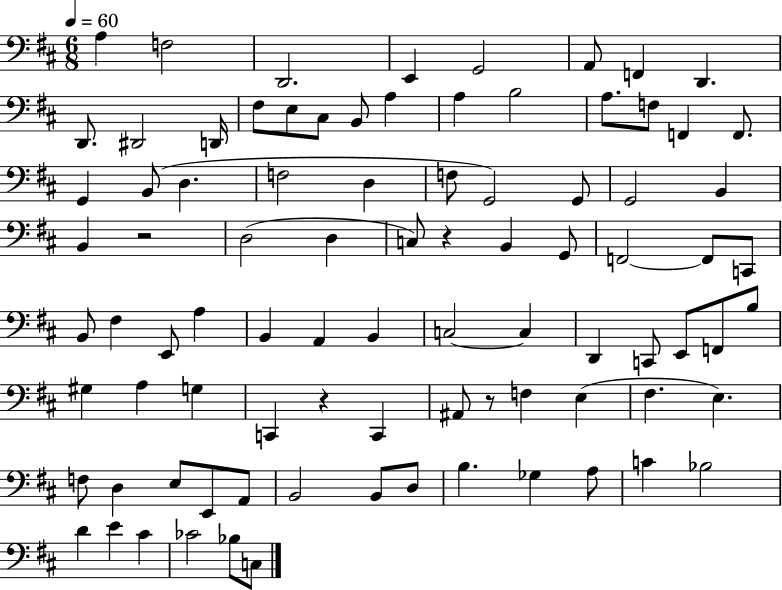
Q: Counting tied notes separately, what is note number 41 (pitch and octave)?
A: C2